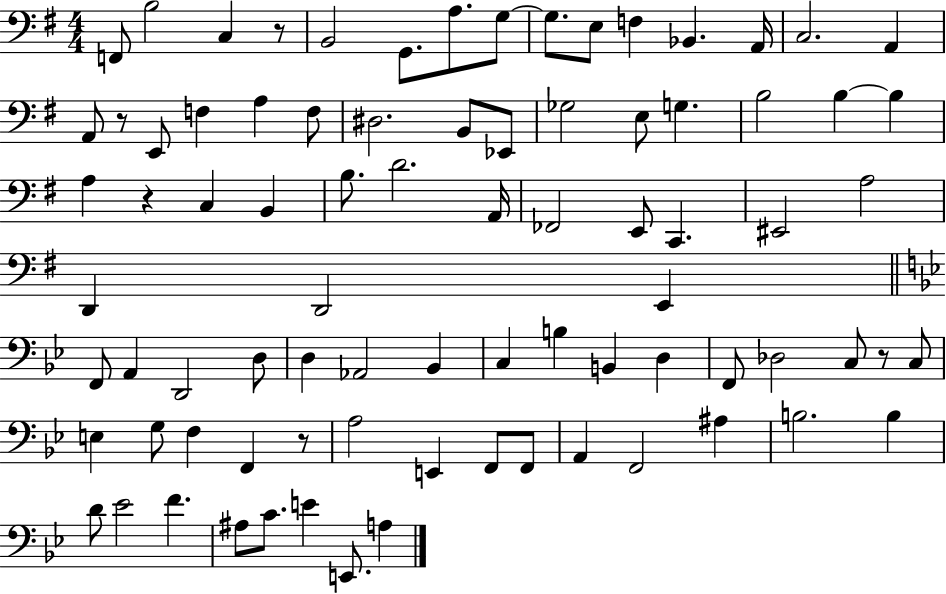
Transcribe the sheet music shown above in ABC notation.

X:1
T:
M:4/4
L:1/8
K:G clef=bass
=F,, B,4 C,2 z | B,,4 G,,3/2 A,3/2 G,- | G,3/2 E, =F,2 _B,,3 A,,/2 | C,6 A,,2 |
A,, z E,, =F,2 A,2 =F, | ^D,6 B,, _E,, | _G,4 E, =G,3 | B,4 B,2- B,2 |
A,2 z2 C,2 B,,2 | B,3/2 D6 A,,/2 | _F,,4 E,, C,,3 | ^E,,4 A,4 |
D,,2 D,,4 E,,2 ||
K:Bb clef=bass
F,, A,,2 D,,4 D, | D,2 _A,,4 B,,2 | C,2 =B,2 =B,,2 D,2 | F,, _D,4 C, z C, |
=E,2 G, F,2 F,,2 z | A,4 =E,,2 F,, F,, | A,,2 F,,4 ^A,2 | =B,6 =B,2 |
D E4 F3 | ^A, C3/2 =E2 =E,,3/2 =A,2 |]